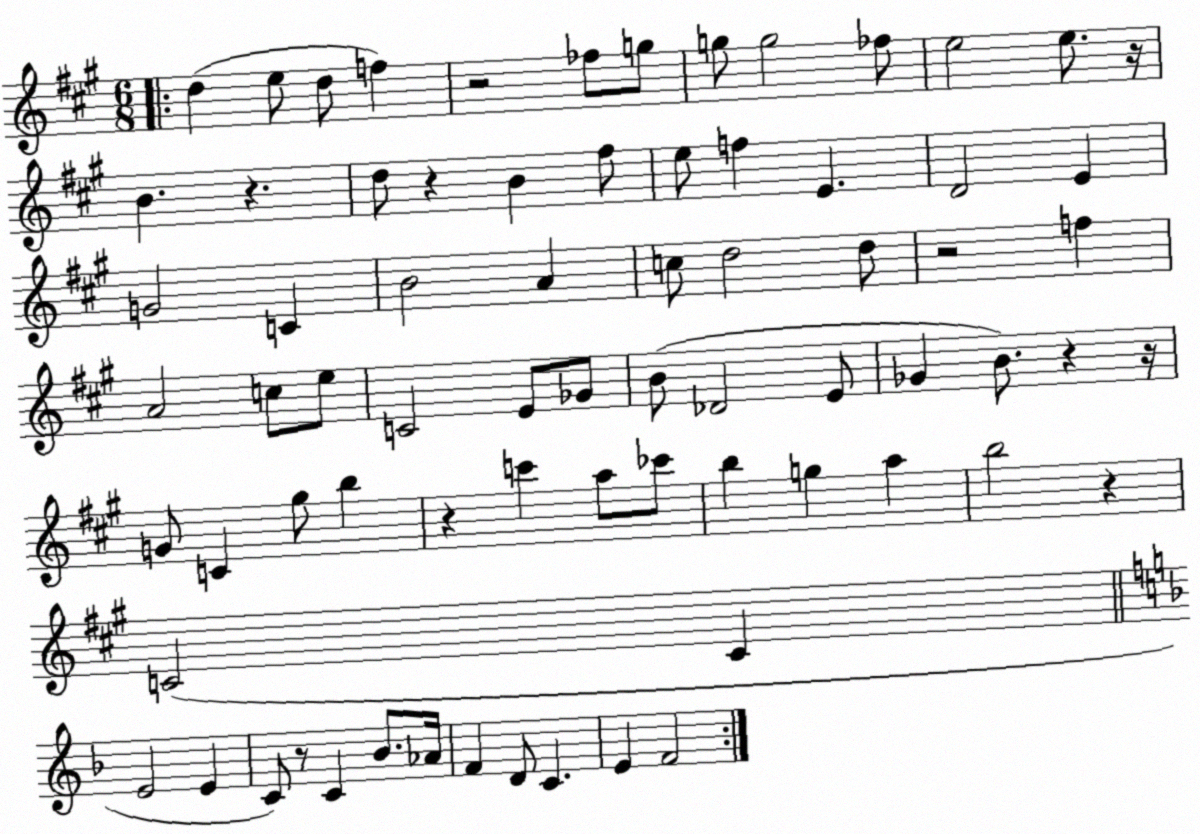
X:1
T:
M:6/8
L:1/8
K:A
|: (d2 e d =f2) | z4 _f =g | =g =g4 _f | e4 e3/2 z/2 |
B3 z3 | d z2 B2 f | e =f2 E3 | D4 E2 |
=G4 =C2 | B4 A2 | =c d4 d | z4 =f2 |
A4 =c e | =C4 E _G | (B _D4 E | _G2 B3/2) z2 z/2 |
=G =C2 ^g b2 | z2 =c'2 a _c' | b2 =g2 a2 | b4 z2 |
(=C4 =C2 ||
K:F
E4 E2 | C) z C2 B3/2 _A/2 | F2 D C3 | E2 F4 :|